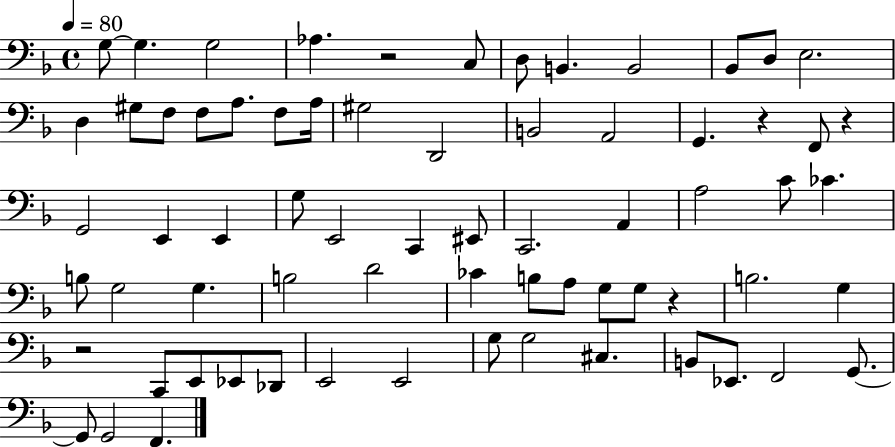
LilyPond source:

{
  \clef bass
  \time 4/4
  \defaultTimeSignature
  \key f \major
  \tempo 4 = 80
  g8~ g4. g2 | aes4. r2 c8 | d8 b,4. b,2 | bes,8 d8 e2. | \break d4 gis8 f8 f8 a8. f8 a16 | gis2 d,2 | b,2 a,2 | g,4. r4 f,8 r4 | \break g,2 e,4 e,4 | g8 e,2 c,4 eis,8 | c,2. a,4 | a2 c'8 ces'4. | \break b8 g2 g4. | b2 d'2 | ces'4 b8 a8 g8 g8 r4 | b2. g4 | \break r2 c,8 e,8 ees,8 des,8 | e,2 e,2 | g8 g2 cis4. | b,8 ees,8. f,2 g,8.~ | \break g,8 g,2 f,4. | \bar "|."
}